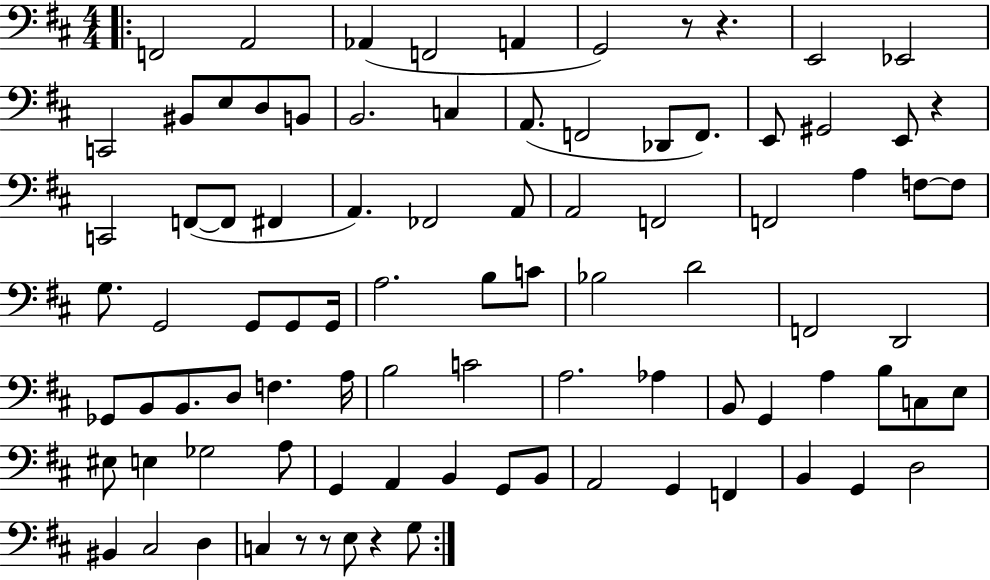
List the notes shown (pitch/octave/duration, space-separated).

F2/h A2/h Ab2/q F2/h A2/q G2/h R/e R/q. E2/h Eb2/h C2/h B#2/e E3/e D3/e B2/e B2/h. C3/q A2/e. F2/h Db2/e F2/e. E2/e G#2/h E2/e R/q C2/h F2/e F2/e F#2/q A2/q. Fb2/h A2/e A2/h F2/h F2/h A3/q F3/e F3/e G3/e. G2/h G2/e G2/e G2/s A3/h. B3/e C4/e Bb3/h D4/h F2/h D2/h Gb2/e B2/e B2/e. D3/e F3/q. A3/s B3/h C4/h A3/h. Ab3/q B2/e G2/q A3/q B3/e C3/e E3/e E#3/e E3/q Gb3/h A3/e G2/q A2/q B2/q G2/e B2/e A2/h G2/q F2/q B2/q G2/q D3/h B#2/q C#3/h D3/q C3/q R/e R/e E3/e R/q G3/e